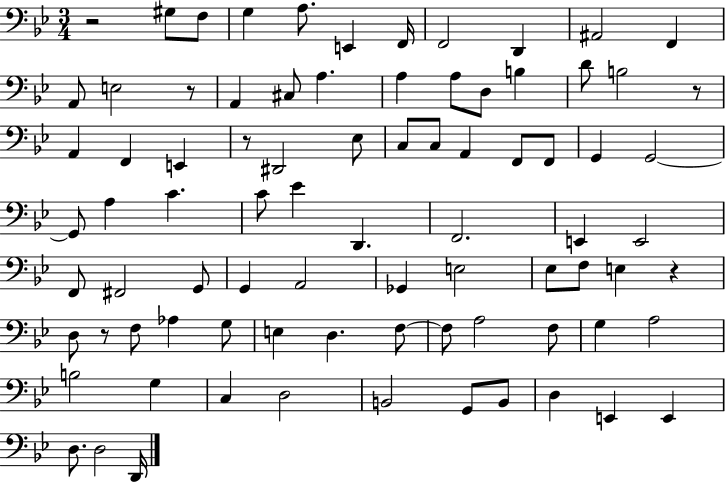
X:1
T:
M:3/4
L:1/8
K:Bb clef=bass
z4 ^G, F, | G,2 A,3/2 =E,,2 F,,/2 | F,,4 D,,2 | ^A,,4 F,,2 |
A,, =E,4 z | A,,2 ^C, A,3 | A,2 A, D, =B,2 | D =B,4 z |
A,,2 F,,2 =E,,2 | z ^D,,4 E, | C, C, A,,2 F,, F,, | G,,2 G,,4- |
G,, A,2 C3 | C E2 D,,3 | F,,6 | =E,,2 =E,,4 |
F,, ^F,,4 G,, | G,,2 A,,4 | _G,,2 =E,4 | E, F, =E,2 z2 |
D, z F, _A,2 G, | =E,2 D,3 F,- | F, A,4 F, | G,2 A,4 |
=B,4 G,2 | C,2 D,4 | =B,,4 G,, =B,, | D,2 =E,,2 =E,,2 |
D,3/2 D,4 D,,/2 |]